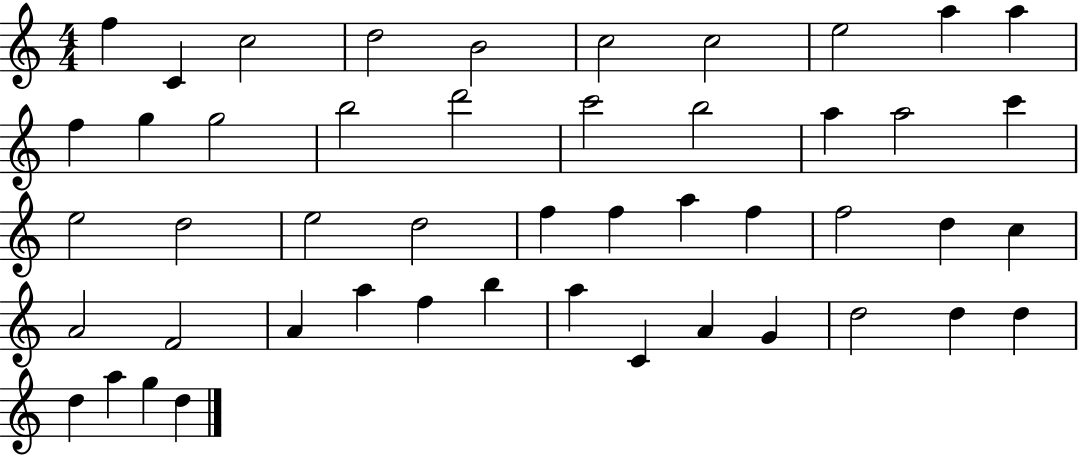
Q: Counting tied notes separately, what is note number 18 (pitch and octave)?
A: A5